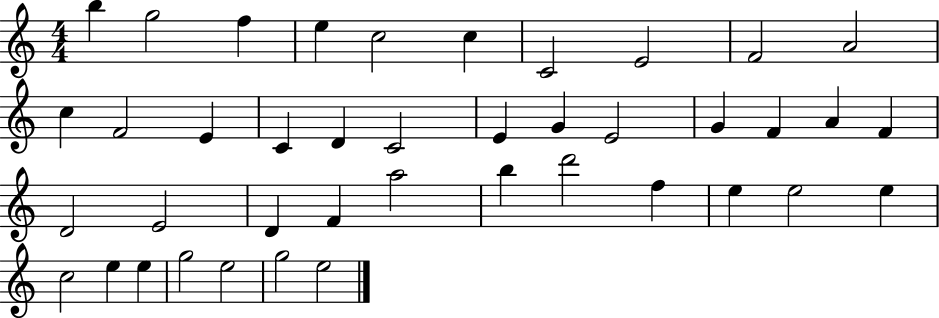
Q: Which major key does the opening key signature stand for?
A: C major